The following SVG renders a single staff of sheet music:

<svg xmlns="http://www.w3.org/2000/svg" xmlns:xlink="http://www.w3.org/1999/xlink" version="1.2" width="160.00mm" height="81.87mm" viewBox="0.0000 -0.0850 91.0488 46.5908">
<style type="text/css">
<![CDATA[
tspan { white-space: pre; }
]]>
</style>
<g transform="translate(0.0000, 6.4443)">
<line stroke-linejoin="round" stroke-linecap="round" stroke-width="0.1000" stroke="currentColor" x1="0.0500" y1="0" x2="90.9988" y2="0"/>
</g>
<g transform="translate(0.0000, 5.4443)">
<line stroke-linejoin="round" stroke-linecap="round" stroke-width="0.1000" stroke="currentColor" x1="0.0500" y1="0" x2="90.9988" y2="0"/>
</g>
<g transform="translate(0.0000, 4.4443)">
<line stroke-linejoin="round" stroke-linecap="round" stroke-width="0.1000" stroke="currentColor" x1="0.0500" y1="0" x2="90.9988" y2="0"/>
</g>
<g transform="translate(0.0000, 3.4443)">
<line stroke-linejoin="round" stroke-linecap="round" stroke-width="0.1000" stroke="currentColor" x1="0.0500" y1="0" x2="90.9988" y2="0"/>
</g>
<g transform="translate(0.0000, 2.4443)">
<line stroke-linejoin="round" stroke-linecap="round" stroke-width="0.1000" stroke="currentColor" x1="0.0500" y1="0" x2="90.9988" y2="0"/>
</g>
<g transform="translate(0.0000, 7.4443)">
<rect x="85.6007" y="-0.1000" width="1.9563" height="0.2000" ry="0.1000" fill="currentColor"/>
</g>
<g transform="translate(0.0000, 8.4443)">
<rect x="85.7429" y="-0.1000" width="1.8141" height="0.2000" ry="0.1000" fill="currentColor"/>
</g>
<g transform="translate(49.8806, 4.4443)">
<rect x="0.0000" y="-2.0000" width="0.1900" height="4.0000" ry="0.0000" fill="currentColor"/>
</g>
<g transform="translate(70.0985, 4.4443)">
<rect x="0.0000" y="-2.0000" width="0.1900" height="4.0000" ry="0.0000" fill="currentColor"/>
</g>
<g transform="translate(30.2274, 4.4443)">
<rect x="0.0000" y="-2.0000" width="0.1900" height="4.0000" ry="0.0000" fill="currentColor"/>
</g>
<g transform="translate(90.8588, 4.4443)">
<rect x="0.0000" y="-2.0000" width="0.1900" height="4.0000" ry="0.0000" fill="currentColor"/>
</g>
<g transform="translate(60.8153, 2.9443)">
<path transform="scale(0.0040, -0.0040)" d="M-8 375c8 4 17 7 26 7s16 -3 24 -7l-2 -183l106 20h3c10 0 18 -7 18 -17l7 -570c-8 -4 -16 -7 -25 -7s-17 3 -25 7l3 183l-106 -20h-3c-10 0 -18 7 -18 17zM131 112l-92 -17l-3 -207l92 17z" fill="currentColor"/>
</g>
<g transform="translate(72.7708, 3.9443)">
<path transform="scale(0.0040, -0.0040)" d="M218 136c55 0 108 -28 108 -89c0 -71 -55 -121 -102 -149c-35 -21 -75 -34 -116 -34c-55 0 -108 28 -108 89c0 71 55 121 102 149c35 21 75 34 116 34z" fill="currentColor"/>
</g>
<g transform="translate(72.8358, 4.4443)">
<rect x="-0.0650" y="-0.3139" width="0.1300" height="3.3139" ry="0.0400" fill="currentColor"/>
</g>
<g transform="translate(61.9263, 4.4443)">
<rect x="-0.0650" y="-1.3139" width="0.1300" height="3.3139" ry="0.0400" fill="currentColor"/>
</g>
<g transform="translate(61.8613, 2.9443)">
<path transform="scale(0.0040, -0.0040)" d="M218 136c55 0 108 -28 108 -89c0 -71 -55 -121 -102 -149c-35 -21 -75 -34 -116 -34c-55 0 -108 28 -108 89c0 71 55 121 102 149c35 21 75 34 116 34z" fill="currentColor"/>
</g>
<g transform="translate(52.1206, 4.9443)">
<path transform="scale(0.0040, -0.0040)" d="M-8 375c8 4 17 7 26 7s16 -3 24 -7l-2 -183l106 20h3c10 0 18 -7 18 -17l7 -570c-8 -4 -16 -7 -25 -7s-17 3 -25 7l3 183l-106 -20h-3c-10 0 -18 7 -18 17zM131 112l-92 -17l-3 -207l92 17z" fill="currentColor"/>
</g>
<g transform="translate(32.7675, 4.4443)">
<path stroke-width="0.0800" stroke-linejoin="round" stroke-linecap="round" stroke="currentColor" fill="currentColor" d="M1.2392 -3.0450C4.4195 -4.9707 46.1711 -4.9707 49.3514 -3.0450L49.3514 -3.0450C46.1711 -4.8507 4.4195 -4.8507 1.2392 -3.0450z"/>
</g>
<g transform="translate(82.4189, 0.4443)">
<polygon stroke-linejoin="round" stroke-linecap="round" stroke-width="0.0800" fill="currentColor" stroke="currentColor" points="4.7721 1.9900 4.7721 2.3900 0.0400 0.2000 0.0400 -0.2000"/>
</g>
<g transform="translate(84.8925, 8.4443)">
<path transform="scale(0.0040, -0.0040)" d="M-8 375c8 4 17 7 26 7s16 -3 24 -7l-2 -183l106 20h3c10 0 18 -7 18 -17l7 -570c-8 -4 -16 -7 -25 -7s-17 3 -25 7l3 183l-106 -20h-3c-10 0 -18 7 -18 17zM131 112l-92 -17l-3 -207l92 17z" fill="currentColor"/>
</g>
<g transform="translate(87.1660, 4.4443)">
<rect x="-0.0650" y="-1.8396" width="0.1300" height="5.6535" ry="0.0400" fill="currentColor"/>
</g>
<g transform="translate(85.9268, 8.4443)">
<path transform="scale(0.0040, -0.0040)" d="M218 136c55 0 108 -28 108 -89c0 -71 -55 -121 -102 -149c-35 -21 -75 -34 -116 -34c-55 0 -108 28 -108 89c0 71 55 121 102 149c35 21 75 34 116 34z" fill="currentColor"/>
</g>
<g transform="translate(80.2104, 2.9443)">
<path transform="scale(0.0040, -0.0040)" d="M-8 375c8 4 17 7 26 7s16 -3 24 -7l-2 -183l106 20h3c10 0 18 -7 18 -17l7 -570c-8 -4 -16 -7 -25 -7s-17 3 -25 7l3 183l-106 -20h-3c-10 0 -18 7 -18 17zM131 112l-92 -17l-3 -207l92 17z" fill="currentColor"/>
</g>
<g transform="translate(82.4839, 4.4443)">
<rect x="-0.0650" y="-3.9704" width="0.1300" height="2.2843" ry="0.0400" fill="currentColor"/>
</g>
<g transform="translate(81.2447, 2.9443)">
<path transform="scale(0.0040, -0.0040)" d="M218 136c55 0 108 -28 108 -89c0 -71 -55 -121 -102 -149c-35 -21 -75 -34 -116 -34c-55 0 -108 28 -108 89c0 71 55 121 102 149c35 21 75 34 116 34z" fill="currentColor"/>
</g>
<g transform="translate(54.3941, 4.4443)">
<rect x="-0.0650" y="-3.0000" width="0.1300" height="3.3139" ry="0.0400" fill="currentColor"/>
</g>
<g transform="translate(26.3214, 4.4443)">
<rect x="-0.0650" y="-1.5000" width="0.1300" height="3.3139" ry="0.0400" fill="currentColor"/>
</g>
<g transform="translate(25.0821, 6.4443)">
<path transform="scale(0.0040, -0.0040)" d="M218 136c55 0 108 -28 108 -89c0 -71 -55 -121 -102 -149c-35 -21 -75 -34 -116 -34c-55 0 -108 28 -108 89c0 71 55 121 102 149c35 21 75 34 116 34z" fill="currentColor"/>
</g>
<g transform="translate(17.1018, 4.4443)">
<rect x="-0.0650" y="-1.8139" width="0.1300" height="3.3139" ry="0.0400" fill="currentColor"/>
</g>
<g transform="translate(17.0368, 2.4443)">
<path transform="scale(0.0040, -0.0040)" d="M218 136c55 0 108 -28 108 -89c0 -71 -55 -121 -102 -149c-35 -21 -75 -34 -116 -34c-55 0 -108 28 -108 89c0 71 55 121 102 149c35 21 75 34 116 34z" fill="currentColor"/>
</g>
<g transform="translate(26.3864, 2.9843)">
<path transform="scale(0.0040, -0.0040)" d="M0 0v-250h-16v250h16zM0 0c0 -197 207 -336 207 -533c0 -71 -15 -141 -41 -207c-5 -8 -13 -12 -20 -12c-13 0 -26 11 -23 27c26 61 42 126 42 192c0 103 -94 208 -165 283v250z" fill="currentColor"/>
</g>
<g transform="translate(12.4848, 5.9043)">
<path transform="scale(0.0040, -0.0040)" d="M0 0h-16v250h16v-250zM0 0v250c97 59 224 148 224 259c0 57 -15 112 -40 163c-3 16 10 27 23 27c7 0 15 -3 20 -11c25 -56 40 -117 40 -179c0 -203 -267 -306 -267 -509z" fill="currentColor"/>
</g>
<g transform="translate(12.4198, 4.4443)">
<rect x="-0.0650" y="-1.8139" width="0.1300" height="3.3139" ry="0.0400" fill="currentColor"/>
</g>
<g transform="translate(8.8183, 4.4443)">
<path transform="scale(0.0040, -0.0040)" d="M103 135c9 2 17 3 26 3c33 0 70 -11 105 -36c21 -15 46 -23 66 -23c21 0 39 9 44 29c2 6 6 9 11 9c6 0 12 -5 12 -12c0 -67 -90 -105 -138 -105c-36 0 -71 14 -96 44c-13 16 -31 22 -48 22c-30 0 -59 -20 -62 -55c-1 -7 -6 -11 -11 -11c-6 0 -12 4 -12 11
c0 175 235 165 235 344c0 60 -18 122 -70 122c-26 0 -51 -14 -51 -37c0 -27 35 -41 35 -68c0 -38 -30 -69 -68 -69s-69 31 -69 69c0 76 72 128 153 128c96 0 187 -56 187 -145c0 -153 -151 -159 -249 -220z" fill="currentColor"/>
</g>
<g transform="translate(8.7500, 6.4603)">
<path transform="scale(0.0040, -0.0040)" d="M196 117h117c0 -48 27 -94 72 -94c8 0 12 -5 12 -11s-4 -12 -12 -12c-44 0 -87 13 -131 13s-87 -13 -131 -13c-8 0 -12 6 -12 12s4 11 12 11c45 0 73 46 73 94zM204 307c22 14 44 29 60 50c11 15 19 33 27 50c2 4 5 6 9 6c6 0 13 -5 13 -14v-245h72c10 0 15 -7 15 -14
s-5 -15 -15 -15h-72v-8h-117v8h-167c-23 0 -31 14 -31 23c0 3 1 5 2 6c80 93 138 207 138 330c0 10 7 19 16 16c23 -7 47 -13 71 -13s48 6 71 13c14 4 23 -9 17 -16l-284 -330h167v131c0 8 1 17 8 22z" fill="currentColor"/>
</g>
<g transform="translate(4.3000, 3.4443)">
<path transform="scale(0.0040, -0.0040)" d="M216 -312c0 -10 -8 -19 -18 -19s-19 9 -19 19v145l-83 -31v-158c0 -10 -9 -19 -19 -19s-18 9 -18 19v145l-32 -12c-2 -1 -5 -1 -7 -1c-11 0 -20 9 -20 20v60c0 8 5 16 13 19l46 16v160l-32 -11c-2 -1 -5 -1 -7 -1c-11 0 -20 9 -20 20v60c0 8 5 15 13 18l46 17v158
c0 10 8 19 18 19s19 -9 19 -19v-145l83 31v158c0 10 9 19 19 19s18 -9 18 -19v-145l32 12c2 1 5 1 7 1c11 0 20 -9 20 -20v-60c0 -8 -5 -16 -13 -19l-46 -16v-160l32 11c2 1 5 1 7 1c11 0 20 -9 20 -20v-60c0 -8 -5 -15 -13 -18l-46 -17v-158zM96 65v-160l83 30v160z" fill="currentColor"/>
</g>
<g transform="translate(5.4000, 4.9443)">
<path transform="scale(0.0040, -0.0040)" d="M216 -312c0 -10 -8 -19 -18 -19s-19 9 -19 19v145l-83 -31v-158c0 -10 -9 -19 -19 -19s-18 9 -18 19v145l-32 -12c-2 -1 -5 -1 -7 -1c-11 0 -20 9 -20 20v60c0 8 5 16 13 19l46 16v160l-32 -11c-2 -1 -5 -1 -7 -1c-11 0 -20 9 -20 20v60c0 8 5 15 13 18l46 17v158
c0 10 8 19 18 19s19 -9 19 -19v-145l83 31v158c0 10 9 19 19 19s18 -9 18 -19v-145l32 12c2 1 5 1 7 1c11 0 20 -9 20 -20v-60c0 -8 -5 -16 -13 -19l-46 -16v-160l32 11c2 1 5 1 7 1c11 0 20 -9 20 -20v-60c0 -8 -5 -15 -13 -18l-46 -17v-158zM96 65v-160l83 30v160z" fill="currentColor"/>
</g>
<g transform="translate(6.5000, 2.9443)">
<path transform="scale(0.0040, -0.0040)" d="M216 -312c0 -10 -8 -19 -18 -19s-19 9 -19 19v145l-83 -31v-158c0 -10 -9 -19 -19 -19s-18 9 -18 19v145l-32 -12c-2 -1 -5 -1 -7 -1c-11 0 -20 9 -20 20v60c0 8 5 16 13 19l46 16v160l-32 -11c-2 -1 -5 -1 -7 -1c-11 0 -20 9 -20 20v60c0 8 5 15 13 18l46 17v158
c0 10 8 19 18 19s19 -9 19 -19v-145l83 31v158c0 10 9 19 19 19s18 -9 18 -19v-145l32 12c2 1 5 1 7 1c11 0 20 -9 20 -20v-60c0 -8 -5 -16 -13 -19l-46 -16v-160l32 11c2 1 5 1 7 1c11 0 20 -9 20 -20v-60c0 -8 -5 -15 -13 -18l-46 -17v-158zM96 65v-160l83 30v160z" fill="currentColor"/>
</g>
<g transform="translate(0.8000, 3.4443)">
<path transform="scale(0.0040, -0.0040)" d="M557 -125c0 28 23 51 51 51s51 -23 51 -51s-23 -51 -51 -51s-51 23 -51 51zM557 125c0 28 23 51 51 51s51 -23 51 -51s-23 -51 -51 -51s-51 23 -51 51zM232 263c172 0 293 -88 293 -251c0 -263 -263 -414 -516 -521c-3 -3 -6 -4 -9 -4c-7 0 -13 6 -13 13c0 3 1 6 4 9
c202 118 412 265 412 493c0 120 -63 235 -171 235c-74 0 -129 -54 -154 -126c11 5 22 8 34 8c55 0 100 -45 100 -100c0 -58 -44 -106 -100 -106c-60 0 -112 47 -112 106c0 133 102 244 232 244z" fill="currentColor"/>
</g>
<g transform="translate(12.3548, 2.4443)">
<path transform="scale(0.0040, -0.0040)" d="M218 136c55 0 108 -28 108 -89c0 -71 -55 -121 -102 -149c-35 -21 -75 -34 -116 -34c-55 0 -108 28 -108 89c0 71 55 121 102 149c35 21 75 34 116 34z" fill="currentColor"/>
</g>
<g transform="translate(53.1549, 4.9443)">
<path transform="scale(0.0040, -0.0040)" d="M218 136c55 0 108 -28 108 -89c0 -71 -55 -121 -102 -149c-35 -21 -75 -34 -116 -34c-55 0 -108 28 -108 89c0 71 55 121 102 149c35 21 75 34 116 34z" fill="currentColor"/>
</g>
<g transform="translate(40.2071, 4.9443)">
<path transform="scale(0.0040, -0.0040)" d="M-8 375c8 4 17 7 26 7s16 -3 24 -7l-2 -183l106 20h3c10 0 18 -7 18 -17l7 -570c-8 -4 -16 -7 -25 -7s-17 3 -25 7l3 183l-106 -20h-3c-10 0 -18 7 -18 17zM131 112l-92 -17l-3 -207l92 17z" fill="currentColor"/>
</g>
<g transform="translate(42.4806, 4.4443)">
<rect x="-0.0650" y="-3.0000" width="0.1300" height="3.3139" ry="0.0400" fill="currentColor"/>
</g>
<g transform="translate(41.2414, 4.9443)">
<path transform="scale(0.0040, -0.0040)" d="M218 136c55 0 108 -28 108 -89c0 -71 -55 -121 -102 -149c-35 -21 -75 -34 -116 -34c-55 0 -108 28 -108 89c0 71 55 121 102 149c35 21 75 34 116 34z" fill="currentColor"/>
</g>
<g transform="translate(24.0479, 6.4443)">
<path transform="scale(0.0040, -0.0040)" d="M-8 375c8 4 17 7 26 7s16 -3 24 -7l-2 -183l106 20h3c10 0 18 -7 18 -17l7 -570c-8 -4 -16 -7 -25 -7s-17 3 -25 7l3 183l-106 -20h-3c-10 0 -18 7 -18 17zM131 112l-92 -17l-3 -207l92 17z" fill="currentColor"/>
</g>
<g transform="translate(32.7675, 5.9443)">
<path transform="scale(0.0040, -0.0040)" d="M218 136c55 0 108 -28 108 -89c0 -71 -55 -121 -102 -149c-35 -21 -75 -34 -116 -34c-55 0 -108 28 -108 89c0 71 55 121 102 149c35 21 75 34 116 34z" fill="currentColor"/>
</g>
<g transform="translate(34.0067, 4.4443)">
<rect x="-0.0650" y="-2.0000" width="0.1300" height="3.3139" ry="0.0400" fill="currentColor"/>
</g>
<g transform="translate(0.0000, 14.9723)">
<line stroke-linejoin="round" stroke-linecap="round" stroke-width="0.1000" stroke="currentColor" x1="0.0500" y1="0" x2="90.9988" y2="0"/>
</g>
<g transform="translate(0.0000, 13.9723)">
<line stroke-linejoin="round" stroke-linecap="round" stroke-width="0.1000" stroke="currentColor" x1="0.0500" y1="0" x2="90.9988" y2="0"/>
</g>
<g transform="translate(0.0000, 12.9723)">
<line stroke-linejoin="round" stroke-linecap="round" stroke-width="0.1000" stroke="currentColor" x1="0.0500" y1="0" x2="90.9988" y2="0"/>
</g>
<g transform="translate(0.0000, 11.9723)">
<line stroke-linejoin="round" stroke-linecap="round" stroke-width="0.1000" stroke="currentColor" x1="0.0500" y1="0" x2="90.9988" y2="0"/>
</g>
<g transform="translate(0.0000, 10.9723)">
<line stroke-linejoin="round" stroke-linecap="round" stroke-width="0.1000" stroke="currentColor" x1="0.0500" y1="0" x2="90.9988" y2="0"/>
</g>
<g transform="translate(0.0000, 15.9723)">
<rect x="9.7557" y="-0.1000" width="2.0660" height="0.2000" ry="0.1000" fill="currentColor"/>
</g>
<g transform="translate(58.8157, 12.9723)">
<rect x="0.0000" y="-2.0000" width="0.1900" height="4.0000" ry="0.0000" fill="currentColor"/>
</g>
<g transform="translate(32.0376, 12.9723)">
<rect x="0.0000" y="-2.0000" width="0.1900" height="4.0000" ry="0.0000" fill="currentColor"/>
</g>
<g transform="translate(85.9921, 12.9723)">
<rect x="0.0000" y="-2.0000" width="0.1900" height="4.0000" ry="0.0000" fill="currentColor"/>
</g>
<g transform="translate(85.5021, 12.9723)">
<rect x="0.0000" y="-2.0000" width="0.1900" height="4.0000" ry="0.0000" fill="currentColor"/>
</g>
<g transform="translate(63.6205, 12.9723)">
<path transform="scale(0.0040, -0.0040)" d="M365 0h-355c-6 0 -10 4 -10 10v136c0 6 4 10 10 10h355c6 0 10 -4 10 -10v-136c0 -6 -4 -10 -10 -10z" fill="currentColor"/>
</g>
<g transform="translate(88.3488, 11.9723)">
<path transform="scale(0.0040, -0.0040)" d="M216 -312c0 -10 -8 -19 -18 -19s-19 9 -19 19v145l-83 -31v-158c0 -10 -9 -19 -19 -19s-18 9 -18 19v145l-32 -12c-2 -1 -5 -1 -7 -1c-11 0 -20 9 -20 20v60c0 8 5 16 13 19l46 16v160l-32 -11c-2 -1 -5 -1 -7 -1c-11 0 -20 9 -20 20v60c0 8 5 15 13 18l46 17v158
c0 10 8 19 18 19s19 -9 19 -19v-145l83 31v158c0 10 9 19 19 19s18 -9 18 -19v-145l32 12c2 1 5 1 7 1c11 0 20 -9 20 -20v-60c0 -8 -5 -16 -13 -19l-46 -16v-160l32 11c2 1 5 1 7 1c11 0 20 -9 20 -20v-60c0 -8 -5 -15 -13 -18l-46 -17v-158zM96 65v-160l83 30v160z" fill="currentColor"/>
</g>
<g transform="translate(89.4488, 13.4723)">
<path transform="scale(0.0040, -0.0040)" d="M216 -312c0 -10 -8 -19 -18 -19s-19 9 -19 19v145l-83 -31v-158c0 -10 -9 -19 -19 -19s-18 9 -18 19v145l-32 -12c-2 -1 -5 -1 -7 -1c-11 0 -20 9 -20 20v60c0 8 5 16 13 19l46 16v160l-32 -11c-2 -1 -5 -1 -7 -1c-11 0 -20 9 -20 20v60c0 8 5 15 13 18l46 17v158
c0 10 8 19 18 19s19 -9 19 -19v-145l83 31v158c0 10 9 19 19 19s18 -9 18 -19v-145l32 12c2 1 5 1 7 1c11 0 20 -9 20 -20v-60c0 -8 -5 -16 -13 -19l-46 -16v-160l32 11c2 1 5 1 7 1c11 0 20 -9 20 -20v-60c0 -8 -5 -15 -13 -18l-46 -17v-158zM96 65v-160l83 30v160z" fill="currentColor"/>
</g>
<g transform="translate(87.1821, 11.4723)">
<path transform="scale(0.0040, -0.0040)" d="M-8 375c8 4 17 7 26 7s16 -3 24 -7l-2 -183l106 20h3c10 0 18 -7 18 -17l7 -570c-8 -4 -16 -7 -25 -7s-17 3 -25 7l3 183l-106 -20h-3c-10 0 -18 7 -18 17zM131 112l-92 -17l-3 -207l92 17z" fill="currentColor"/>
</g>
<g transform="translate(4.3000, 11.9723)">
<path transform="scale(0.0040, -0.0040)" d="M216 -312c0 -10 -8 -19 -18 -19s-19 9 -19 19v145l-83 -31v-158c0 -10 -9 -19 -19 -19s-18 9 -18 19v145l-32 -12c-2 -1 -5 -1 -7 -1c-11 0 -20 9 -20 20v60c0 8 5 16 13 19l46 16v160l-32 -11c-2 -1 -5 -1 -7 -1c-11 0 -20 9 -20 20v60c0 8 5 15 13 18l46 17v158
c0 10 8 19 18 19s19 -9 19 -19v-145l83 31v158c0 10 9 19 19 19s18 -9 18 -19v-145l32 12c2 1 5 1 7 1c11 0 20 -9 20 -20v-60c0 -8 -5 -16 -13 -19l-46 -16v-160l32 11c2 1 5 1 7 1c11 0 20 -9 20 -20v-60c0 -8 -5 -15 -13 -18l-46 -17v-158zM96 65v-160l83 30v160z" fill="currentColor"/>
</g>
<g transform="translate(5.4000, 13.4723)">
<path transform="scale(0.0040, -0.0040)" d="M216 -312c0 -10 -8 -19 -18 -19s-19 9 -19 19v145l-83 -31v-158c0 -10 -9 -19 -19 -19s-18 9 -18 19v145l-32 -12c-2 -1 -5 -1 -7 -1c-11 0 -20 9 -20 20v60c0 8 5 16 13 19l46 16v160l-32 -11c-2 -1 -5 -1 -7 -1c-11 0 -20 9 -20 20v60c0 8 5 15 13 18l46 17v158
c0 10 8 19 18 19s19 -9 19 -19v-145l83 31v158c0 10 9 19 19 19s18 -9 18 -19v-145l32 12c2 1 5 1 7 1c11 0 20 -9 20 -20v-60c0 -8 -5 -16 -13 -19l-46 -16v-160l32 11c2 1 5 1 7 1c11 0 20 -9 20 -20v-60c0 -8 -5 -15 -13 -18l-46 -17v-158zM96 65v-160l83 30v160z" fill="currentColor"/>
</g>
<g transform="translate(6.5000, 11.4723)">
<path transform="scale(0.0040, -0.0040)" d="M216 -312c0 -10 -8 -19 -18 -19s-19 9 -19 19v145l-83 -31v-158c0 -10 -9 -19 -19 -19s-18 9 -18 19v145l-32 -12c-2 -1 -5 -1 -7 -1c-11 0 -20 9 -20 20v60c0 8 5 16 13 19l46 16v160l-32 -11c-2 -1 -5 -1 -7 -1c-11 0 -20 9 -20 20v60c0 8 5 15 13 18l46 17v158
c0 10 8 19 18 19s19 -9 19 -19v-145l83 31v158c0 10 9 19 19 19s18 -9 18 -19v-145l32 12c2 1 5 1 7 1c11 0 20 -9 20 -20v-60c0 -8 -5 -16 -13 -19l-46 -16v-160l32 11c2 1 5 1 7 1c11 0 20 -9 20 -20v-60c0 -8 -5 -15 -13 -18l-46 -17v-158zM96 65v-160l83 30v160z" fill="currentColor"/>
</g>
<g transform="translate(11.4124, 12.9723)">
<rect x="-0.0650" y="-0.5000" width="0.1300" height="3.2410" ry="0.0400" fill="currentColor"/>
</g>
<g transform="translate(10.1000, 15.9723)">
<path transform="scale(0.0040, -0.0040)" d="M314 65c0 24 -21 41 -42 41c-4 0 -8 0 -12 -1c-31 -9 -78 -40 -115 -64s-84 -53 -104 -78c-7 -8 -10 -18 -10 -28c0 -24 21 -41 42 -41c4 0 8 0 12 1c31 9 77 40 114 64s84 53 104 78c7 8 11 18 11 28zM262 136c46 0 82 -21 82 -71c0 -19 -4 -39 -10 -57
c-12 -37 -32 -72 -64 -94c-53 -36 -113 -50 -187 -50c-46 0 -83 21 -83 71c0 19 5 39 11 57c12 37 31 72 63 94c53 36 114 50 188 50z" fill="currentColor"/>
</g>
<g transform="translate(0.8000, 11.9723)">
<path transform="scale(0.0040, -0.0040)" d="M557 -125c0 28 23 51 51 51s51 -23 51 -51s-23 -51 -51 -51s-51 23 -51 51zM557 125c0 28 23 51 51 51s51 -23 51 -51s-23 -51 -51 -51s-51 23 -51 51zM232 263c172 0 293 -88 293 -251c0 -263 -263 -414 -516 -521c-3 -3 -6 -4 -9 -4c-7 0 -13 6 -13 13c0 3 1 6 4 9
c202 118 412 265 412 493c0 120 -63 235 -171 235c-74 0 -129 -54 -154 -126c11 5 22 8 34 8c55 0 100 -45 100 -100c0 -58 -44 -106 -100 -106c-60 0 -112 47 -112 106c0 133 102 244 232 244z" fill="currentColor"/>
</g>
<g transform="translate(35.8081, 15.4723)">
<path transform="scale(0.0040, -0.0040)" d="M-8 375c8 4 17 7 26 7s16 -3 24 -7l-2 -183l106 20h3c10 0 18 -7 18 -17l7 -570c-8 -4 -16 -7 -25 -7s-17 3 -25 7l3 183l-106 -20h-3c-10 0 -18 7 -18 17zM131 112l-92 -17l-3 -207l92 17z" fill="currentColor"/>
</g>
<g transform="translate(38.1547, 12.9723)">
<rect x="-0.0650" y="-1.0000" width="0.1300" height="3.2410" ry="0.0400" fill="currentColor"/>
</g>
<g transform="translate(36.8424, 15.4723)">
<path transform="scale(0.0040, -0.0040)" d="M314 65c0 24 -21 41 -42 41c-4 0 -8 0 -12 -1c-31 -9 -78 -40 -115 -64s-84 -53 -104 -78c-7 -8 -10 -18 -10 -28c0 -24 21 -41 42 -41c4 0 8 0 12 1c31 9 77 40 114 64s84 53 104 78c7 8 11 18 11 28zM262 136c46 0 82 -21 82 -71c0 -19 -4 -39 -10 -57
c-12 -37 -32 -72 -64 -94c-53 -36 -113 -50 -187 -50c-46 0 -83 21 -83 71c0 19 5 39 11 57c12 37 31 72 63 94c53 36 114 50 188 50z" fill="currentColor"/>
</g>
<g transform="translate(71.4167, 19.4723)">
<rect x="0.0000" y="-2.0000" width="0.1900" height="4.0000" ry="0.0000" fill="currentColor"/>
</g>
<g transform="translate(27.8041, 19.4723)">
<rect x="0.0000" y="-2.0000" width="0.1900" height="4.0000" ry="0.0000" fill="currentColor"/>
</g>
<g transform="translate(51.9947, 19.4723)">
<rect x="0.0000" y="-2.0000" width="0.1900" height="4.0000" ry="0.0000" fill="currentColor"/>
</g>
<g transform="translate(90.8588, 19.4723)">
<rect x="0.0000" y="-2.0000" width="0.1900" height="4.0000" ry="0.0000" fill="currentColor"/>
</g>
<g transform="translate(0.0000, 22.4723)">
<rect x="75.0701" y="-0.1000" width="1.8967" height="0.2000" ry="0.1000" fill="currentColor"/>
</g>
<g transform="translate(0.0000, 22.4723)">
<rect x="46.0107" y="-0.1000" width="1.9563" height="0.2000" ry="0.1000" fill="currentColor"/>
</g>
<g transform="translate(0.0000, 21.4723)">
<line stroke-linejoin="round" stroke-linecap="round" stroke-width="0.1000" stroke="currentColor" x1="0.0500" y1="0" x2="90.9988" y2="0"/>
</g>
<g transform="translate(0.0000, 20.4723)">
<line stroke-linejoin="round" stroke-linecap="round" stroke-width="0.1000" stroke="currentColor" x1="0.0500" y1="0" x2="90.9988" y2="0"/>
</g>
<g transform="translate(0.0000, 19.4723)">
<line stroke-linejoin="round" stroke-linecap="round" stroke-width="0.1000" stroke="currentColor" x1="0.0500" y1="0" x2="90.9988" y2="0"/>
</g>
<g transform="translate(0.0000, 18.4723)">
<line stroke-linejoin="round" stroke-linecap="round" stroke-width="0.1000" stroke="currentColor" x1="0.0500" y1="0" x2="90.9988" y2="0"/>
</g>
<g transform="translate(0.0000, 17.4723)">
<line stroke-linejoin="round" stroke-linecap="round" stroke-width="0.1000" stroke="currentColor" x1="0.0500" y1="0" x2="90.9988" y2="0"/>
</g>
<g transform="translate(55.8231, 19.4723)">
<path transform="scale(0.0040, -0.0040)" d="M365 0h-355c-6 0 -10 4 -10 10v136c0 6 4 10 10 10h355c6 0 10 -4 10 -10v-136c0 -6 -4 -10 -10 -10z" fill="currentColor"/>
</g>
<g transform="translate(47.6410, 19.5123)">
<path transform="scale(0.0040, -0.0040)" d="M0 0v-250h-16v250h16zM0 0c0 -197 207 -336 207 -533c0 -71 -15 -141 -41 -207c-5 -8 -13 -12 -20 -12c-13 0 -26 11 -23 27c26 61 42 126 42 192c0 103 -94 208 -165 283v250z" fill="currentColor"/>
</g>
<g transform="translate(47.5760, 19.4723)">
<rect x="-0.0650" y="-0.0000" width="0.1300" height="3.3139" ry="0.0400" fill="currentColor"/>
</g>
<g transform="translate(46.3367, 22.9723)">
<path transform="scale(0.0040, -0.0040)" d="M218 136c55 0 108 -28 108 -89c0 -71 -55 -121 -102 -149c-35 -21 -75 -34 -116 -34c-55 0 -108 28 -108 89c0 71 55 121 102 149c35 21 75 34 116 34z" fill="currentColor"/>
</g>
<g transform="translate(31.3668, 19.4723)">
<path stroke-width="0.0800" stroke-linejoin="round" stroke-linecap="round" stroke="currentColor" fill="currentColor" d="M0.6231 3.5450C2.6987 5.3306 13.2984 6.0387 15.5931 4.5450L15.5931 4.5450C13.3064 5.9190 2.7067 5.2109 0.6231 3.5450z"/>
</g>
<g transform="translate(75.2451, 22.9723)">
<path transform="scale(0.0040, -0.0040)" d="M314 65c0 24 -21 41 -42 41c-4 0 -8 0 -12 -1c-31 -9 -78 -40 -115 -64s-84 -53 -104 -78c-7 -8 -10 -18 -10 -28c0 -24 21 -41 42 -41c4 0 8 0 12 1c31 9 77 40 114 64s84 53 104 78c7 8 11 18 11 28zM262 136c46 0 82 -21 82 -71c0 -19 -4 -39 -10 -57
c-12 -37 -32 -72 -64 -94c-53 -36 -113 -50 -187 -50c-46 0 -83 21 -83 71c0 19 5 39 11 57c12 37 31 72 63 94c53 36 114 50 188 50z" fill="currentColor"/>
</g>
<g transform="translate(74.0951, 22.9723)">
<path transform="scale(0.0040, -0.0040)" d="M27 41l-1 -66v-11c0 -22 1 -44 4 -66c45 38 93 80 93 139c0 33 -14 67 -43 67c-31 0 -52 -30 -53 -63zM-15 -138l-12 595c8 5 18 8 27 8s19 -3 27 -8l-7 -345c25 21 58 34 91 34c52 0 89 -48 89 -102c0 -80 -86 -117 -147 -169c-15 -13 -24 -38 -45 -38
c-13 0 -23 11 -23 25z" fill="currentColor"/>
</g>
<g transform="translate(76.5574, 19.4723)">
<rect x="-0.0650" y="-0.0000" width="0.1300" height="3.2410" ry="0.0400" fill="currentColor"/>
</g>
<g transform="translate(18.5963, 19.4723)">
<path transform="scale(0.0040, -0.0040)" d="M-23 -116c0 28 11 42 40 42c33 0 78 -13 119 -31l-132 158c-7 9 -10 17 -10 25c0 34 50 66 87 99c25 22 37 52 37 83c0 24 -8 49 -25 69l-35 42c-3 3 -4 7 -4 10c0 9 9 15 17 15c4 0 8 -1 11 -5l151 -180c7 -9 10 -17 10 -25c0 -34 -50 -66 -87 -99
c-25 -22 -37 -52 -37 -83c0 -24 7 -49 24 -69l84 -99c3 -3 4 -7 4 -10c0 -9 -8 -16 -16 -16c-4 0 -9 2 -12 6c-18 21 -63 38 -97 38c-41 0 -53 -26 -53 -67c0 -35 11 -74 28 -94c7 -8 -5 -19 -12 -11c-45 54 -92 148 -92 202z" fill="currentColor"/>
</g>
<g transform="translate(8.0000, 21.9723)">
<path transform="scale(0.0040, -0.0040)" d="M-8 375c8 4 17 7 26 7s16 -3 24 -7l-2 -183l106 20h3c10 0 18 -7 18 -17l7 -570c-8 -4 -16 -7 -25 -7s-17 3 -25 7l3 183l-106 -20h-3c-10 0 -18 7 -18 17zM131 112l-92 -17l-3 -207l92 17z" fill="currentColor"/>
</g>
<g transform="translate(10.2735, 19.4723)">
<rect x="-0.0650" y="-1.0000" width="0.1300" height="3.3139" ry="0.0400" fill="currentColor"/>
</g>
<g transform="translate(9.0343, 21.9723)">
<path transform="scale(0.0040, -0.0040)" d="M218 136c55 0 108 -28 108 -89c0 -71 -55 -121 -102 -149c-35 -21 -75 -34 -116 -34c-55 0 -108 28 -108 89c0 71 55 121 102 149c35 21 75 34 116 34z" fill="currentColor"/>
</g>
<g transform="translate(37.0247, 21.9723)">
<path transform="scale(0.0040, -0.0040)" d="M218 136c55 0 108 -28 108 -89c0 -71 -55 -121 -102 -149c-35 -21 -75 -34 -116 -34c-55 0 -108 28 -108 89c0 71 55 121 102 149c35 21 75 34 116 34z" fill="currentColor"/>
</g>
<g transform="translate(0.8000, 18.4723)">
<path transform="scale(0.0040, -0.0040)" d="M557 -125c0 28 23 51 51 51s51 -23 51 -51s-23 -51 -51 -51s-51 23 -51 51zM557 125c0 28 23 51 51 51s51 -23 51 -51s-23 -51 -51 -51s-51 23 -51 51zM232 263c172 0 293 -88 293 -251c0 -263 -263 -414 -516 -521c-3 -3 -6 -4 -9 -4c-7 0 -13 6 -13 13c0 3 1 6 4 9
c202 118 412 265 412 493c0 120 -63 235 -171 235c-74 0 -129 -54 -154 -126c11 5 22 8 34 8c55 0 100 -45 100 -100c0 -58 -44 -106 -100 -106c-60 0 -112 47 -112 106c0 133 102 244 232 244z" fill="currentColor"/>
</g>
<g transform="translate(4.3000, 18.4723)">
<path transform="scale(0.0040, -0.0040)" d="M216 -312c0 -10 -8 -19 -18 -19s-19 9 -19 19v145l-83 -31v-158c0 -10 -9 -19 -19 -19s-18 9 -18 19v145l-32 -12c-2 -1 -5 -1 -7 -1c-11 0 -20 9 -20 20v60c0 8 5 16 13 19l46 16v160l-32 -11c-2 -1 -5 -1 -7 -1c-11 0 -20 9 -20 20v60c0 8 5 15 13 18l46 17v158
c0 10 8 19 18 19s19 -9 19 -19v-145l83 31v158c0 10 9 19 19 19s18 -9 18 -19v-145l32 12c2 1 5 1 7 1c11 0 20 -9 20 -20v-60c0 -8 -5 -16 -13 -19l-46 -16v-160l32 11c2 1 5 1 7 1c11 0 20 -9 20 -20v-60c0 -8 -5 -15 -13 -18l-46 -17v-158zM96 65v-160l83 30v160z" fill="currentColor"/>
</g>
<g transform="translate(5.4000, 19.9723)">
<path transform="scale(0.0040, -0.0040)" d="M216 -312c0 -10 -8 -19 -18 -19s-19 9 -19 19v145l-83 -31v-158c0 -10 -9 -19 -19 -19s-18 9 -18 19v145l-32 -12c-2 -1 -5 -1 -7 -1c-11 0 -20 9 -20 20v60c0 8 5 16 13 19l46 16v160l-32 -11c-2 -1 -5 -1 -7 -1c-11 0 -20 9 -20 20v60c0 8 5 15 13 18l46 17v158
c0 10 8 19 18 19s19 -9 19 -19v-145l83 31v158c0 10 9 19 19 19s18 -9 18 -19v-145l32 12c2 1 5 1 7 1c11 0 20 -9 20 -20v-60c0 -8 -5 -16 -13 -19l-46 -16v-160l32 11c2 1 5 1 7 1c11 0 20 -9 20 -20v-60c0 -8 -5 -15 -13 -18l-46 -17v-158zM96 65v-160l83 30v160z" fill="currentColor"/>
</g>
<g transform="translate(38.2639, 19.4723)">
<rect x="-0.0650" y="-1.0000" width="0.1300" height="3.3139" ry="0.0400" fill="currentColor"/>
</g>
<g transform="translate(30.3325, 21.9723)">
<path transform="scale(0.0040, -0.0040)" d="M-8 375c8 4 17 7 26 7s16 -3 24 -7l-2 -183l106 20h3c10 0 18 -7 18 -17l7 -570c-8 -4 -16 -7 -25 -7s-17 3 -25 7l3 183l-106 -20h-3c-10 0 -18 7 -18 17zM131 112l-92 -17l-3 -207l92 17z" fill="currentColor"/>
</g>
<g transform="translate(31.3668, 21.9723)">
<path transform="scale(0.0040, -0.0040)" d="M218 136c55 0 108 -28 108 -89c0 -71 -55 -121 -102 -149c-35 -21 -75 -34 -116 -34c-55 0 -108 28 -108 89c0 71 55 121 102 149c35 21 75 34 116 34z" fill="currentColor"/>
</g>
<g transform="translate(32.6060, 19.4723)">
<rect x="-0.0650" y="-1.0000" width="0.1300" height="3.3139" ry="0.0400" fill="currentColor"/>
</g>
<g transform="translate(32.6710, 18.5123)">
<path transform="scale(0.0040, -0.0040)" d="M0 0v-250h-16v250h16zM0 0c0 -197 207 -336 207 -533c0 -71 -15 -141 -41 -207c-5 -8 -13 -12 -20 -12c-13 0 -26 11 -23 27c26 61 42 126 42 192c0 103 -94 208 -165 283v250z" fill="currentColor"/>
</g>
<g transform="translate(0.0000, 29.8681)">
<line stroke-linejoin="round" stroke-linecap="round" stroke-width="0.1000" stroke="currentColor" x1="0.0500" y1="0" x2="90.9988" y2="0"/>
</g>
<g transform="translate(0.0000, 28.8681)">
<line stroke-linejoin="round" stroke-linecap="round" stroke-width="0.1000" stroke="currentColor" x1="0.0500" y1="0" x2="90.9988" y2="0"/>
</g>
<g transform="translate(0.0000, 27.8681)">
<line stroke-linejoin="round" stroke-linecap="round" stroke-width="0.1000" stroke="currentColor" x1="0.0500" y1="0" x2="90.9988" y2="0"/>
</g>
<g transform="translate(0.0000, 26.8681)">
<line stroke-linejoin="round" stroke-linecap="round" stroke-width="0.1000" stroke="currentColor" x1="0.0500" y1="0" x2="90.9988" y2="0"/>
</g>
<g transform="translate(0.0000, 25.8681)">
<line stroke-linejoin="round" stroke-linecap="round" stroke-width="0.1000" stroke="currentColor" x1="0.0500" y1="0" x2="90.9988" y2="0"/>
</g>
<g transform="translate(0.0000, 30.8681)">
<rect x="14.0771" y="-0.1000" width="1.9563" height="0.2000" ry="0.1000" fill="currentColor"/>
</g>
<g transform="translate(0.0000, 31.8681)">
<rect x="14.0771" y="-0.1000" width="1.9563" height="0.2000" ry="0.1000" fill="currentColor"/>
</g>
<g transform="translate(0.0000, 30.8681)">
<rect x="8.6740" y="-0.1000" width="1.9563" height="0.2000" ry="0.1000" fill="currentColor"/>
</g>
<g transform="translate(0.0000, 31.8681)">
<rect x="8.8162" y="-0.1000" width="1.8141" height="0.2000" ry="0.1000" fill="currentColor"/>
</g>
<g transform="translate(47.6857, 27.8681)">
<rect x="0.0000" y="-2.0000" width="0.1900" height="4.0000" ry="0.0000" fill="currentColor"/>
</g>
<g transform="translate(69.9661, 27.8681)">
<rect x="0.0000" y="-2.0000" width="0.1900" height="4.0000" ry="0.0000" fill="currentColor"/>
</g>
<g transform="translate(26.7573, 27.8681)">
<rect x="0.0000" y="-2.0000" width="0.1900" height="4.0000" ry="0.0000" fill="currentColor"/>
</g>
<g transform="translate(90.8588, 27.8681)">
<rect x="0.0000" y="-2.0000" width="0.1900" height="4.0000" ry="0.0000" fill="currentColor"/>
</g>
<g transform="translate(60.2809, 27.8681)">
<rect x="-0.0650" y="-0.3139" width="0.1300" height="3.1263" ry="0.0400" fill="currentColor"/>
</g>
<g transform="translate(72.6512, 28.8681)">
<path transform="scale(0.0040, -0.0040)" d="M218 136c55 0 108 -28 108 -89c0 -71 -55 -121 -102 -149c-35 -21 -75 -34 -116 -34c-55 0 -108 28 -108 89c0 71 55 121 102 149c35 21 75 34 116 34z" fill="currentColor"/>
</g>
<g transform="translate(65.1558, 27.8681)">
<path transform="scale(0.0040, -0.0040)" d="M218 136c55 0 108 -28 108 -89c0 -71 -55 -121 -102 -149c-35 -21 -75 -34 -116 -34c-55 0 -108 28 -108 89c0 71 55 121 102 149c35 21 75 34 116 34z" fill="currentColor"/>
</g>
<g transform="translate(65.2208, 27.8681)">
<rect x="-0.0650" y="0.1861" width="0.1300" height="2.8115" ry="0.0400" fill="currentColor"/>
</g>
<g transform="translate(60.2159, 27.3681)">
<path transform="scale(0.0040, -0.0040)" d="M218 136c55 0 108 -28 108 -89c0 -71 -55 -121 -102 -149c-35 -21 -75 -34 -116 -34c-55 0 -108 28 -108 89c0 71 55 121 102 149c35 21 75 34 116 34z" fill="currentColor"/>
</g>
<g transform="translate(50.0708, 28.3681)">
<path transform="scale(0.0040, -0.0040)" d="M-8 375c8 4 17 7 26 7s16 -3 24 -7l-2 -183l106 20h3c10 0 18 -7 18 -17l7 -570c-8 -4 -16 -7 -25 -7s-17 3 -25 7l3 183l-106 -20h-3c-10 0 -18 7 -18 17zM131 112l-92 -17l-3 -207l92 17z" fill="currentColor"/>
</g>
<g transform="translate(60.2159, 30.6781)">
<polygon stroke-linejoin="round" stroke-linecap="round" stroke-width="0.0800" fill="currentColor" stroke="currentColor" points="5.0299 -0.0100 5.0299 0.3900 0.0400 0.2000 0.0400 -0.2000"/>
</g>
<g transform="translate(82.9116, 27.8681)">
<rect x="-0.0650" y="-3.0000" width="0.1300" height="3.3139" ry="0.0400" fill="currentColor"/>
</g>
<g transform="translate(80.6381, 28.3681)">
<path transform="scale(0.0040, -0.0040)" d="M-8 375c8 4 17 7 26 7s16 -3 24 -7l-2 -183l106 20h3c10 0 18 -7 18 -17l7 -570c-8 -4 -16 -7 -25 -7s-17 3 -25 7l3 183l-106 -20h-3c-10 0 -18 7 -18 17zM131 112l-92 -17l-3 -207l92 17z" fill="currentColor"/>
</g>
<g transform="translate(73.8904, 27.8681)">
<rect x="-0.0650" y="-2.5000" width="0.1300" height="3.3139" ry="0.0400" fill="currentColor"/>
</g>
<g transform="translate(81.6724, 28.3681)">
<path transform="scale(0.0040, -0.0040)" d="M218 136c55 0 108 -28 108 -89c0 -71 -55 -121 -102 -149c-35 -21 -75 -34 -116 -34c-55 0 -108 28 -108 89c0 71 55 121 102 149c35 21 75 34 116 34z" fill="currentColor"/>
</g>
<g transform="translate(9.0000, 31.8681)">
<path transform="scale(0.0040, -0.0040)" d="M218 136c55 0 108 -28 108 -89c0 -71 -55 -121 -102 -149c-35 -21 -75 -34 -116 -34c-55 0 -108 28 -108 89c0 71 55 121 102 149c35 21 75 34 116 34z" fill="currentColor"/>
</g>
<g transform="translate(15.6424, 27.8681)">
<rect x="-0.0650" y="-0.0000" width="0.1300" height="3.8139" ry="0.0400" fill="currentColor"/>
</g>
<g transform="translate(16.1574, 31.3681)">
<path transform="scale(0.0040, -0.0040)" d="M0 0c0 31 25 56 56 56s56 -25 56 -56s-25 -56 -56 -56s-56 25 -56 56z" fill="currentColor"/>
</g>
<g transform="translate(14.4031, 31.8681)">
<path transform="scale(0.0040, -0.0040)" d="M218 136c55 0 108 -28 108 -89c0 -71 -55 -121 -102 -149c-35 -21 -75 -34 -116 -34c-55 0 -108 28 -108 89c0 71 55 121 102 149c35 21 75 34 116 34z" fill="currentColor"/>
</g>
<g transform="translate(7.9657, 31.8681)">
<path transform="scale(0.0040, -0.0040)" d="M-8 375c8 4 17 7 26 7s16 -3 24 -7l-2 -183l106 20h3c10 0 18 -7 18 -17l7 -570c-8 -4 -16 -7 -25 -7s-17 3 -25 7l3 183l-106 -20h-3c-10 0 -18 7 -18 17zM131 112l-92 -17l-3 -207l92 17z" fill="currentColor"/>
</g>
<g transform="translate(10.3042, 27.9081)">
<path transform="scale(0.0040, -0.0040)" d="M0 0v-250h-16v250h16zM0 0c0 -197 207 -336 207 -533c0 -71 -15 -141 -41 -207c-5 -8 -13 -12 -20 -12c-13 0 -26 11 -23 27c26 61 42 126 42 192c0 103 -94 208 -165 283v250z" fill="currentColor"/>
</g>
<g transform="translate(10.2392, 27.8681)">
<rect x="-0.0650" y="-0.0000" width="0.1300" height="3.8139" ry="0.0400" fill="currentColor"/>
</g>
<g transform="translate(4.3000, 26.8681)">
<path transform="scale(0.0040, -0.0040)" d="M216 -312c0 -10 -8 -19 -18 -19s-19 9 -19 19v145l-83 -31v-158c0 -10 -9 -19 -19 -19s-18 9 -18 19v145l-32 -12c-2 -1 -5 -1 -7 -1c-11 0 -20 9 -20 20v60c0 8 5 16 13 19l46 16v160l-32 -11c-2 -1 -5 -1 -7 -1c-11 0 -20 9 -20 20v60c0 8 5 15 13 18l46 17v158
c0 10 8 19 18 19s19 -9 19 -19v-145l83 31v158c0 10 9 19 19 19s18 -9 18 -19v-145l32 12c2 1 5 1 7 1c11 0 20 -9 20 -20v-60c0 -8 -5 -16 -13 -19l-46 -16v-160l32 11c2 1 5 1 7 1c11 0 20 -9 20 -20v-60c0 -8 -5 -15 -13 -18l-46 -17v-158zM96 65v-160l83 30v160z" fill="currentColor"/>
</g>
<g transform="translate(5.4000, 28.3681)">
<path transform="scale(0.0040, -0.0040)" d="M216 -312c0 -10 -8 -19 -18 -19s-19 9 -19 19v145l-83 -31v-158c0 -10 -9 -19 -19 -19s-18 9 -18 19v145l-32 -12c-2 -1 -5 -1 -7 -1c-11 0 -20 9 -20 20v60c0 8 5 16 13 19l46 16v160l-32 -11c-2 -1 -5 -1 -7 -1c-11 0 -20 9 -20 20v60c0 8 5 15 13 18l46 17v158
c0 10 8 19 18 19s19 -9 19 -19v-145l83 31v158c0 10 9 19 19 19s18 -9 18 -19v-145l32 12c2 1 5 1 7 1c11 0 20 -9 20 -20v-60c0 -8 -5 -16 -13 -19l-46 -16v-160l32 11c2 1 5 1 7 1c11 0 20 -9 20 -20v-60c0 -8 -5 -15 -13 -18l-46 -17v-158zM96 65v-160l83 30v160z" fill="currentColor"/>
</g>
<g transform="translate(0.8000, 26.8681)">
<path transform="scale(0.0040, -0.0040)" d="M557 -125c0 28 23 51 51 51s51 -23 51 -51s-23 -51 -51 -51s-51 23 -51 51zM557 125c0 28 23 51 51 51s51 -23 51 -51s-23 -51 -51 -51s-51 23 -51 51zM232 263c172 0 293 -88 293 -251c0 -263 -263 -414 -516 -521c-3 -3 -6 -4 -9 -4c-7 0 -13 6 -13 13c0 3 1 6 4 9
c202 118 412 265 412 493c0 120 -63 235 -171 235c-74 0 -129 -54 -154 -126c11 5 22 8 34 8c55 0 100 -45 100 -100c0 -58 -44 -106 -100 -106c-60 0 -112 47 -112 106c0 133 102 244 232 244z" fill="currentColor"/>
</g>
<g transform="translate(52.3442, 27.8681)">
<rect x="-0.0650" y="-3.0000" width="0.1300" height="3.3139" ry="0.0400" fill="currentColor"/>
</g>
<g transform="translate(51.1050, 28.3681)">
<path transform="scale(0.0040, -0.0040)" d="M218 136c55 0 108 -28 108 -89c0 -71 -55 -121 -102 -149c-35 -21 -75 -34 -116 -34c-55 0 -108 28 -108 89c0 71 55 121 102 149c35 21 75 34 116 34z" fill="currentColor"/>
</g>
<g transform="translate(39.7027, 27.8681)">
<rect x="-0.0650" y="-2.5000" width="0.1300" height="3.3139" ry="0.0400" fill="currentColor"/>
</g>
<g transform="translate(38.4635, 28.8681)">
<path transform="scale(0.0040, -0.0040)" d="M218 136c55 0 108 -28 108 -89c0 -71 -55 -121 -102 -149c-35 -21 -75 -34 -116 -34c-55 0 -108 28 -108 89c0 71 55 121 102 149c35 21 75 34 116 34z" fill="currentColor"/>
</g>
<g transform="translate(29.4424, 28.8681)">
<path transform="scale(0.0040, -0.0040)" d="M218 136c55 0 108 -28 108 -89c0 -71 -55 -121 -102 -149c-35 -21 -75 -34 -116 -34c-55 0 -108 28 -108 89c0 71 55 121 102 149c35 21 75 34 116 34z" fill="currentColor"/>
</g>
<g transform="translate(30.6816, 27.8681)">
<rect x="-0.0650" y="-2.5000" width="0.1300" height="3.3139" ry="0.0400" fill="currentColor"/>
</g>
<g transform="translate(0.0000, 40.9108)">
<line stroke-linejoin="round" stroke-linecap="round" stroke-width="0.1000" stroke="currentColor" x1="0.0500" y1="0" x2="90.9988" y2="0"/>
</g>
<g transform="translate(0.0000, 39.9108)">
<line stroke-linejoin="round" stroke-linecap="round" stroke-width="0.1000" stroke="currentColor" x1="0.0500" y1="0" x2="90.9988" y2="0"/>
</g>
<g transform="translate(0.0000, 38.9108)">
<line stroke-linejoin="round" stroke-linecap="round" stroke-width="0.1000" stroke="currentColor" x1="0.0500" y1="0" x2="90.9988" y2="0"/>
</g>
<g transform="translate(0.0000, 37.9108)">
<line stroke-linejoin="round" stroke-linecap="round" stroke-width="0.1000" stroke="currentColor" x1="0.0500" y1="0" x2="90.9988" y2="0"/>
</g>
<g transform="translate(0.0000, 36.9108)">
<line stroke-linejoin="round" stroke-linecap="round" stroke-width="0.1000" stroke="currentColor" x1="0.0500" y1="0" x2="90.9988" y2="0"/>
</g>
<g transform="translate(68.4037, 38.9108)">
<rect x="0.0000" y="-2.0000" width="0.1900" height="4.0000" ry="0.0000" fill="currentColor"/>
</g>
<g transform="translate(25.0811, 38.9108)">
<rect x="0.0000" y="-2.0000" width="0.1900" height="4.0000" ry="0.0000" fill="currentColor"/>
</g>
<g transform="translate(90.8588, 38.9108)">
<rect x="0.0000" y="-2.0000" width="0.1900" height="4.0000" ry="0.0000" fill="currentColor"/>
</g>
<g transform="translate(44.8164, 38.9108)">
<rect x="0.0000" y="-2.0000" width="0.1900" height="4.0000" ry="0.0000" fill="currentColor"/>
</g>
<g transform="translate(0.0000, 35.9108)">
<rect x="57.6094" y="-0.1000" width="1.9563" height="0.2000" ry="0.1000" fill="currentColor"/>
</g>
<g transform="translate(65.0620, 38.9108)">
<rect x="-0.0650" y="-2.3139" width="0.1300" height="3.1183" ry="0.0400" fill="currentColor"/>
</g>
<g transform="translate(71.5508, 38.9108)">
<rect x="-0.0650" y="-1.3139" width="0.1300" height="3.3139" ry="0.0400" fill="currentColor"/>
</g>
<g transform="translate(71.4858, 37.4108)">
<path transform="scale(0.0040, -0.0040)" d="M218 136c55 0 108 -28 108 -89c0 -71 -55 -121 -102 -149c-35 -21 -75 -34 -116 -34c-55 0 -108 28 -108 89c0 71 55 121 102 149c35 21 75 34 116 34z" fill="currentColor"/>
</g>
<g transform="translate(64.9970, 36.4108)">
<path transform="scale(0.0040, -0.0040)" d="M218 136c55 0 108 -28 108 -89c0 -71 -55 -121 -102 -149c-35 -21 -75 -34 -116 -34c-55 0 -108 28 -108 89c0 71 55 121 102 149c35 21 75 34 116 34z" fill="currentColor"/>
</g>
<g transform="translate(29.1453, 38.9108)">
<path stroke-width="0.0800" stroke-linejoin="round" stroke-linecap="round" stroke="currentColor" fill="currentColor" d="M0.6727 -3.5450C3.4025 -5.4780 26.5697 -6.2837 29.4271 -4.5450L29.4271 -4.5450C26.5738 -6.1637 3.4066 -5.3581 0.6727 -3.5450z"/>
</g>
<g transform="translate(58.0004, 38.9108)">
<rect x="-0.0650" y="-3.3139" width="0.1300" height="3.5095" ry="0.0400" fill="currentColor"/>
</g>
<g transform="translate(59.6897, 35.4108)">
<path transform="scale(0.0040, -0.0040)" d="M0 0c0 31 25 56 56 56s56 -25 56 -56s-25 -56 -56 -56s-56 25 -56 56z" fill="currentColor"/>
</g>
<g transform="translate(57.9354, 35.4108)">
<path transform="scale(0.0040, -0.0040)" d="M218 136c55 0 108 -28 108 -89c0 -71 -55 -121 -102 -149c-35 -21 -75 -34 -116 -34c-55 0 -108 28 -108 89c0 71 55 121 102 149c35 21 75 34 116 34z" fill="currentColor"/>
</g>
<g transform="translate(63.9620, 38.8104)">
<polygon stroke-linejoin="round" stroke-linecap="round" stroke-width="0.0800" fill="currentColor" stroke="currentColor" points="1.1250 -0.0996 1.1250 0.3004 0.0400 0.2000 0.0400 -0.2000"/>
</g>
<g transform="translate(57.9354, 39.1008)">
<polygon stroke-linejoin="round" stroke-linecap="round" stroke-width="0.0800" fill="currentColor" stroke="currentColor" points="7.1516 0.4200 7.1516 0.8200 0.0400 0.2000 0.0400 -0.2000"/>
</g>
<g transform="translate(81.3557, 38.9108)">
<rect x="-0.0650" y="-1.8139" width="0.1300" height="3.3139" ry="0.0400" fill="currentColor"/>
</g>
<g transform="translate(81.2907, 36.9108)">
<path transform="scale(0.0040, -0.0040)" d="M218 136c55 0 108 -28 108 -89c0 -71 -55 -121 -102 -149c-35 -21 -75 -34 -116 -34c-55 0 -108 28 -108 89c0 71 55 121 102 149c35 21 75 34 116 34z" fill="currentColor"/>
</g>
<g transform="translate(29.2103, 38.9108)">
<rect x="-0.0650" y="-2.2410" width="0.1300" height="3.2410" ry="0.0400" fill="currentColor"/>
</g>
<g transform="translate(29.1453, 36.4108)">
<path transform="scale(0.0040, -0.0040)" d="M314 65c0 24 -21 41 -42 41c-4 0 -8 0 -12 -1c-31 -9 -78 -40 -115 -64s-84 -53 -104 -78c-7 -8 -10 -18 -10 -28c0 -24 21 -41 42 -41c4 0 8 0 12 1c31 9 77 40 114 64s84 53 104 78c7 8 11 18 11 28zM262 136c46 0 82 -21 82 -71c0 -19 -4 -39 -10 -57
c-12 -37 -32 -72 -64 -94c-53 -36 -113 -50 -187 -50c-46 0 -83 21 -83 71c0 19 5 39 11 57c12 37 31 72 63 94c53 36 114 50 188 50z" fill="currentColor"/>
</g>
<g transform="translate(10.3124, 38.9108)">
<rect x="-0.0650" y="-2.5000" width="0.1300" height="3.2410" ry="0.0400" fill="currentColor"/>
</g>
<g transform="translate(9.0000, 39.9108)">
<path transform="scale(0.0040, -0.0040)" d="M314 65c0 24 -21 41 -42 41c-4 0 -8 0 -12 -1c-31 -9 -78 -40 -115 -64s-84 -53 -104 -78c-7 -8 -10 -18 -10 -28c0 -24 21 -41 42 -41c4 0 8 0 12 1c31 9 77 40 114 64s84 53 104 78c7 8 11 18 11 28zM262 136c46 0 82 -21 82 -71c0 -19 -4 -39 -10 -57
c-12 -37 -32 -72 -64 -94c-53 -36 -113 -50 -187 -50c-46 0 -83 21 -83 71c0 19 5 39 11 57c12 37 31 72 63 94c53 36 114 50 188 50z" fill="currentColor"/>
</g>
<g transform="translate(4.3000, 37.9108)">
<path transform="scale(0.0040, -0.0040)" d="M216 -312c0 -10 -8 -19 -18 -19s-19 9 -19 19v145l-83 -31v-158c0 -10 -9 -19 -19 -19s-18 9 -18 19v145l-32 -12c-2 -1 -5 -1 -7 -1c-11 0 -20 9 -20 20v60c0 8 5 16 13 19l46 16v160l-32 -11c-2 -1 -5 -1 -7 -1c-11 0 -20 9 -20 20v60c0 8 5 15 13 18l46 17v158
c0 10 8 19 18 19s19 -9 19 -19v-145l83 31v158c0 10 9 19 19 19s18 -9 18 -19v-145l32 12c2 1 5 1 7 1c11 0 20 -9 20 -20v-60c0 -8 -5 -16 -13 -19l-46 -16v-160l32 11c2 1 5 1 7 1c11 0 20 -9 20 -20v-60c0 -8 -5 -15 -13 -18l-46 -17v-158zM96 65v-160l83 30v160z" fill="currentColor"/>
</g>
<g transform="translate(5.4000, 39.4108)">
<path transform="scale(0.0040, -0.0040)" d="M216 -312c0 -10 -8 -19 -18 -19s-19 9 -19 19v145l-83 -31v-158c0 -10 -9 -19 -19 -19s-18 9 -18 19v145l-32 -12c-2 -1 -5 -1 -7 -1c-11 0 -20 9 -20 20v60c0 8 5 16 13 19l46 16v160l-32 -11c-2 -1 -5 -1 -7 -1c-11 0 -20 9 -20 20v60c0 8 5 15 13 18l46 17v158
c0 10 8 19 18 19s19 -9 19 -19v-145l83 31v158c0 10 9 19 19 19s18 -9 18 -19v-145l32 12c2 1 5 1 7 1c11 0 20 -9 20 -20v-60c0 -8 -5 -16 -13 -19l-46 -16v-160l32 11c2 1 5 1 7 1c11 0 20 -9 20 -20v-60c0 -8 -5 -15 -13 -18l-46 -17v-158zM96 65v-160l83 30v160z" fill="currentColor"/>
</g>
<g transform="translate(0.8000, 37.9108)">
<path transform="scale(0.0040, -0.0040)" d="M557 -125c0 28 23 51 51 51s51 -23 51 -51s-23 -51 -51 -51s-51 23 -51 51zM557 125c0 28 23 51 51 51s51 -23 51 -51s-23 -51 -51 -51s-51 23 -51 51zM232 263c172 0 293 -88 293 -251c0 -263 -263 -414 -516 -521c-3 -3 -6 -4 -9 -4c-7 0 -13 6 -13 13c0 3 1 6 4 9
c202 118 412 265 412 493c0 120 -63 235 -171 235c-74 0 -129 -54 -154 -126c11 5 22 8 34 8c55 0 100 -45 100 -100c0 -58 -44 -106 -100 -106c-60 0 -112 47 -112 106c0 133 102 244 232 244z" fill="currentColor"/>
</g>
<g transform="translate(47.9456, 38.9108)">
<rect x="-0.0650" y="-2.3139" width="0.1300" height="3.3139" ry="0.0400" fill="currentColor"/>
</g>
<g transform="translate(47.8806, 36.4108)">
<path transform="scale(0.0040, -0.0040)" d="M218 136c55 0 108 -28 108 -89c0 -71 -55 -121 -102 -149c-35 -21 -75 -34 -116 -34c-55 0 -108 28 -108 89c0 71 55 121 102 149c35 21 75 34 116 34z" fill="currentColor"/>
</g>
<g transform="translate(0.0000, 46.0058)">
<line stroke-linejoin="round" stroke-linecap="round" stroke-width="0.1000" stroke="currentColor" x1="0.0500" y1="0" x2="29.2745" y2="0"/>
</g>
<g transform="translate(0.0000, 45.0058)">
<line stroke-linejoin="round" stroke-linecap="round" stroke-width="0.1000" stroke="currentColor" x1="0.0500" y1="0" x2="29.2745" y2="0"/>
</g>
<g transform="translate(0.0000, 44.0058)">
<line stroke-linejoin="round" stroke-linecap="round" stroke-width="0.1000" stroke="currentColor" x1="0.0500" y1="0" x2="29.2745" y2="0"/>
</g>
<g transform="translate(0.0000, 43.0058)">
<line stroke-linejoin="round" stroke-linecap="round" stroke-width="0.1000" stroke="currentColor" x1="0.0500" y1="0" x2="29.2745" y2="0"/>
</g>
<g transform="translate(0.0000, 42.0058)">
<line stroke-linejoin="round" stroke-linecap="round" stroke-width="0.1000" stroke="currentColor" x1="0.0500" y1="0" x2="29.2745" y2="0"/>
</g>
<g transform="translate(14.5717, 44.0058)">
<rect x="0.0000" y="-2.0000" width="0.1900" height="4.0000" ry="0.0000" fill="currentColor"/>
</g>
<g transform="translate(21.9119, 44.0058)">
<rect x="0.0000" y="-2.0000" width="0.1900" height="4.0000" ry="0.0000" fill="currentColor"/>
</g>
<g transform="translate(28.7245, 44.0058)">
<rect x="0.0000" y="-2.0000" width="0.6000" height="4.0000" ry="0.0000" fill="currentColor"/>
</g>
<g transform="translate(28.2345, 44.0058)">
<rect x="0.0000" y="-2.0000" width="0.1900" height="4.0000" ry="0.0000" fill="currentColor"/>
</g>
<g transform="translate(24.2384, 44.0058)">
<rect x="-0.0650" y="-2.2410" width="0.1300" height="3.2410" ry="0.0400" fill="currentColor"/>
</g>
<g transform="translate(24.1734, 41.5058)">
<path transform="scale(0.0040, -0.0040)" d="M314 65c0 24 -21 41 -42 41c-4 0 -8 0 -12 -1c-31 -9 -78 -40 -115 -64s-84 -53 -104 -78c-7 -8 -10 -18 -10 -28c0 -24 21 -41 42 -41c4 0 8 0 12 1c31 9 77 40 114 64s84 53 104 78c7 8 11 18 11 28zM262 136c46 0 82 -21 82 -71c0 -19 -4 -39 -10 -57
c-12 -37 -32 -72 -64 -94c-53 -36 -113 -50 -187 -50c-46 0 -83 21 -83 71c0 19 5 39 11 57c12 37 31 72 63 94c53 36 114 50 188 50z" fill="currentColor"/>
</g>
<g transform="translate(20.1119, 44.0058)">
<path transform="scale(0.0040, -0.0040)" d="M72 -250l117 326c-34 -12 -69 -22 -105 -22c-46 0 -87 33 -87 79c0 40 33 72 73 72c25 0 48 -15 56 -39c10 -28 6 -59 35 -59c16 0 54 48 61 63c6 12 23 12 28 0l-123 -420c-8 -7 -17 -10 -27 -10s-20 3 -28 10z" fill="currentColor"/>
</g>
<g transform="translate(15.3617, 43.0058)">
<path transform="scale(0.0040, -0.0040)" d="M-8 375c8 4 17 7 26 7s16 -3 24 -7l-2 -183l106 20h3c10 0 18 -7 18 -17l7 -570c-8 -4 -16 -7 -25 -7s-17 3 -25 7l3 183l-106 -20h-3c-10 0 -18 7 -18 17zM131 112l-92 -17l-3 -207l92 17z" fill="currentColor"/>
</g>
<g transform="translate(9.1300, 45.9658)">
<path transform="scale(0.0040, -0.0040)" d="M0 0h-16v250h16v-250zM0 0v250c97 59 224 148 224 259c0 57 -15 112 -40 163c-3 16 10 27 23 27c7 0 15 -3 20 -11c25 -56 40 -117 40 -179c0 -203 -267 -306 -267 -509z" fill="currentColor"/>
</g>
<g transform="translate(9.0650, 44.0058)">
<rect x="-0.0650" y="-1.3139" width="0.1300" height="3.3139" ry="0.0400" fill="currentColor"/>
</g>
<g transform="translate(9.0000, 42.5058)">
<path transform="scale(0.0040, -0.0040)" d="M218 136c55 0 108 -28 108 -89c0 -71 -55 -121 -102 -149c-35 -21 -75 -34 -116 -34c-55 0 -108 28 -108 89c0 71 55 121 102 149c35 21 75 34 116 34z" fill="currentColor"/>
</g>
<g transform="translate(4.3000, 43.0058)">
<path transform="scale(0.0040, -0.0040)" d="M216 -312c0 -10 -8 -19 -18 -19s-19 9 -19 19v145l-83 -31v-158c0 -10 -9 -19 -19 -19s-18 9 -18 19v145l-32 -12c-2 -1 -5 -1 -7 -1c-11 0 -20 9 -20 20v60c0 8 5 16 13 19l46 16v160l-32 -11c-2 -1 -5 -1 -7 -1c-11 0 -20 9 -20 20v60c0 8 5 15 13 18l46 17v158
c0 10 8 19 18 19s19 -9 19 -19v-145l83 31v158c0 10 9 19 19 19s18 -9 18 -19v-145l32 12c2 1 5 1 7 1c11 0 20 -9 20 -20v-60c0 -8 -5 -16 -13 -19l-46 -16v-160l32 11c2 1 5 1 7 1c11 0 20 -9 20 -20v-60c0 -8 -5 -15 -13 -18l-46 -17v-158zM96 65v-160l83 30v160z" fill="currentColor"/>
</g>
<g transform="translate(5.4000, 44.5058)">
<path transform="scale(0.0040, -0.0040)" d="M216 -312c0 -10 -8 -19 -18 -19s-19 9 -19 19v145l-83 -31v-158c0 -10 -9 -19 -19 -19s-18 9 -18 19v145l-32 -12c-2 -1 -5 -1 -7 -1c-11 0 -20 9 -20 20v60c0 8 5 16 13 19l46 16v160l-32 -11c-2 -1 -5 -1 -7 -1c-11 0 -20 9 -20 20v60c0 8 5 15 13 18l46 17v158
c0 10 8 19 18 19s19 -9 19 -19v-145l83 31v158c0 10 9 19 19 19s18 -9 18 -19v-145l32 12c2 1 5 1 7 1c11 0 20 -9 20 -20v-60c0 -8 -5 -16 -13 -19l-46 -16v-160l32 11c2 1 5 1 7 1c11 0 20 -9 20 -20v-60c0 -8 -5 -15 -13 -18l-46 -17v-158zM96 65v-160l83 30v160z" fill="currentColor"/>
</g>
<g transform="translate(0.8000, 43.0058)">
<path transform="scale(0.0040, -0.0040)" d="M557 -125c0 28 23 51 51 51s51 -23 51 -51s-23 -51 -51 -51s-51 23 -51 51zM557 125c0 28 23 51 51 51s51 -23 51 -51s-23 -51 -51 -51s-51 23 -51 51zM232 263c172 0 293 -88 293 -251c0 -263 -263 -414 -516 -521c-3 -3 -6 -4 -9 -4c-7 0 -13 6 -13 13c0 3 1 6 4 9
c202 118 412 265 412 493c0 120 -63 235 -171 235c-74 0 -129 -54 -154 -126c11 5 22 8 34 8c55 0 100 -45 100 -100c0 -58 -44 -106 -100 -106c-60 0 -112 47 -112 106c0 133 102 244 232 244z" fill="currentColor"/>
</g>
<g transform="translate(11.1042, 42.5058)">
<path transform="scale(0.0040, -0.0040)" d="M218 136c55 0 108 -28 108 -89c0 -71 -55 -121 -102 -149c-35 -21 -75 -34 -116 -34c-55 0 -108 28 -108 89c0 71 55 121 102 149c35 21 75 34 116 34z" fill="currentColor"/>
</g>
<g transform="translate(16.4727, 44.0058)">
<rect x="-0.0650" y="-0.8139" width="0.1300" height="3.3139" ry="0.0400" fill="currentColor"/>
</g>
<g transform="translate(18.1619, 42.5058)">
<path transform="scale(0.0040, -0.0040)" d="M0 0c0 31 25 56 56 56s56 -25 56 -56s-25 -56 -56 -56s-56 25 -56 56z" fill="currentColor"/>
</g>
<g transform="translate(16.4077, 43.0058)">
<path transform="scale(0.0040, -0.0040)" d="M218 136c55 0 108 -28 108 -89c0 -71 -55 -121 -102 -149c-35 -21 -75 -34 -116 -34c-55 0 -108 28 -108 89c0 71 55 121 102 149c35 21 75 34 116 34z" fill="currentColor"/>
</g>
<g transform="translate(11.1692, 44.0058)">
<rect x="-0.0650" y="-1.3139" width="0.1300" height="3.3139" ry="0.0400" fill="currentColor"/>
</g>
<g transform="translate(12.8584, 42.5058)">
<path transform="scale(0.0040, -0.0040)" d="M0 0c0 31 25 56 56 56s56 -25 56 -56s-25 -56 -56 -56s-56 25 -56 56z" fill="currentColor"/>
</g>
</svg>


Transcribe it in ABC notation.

X:1
T:
M:2/4
L:1/8
K:A clef=bass
A, A,2 =G,, | (A,,2 =C,2 | =C,2 =G,2 | E,2 =G,) =C,, |
E,,4 | =F,,4 | z4 ||
K:D clef=bass
=F,,2 z2 | (=F,, =F,,2 D,,) | z4 | _D,,4 |
=C,, =C,,3 | B,,2 B,,2 | =C,2 E, D, | B,,2 =C,2 |
B,,4 | (B,4 | B,2 D3/2) B,/2 | G,2 A,2 |
G, G,3 | =F,3 z | B,4 |]